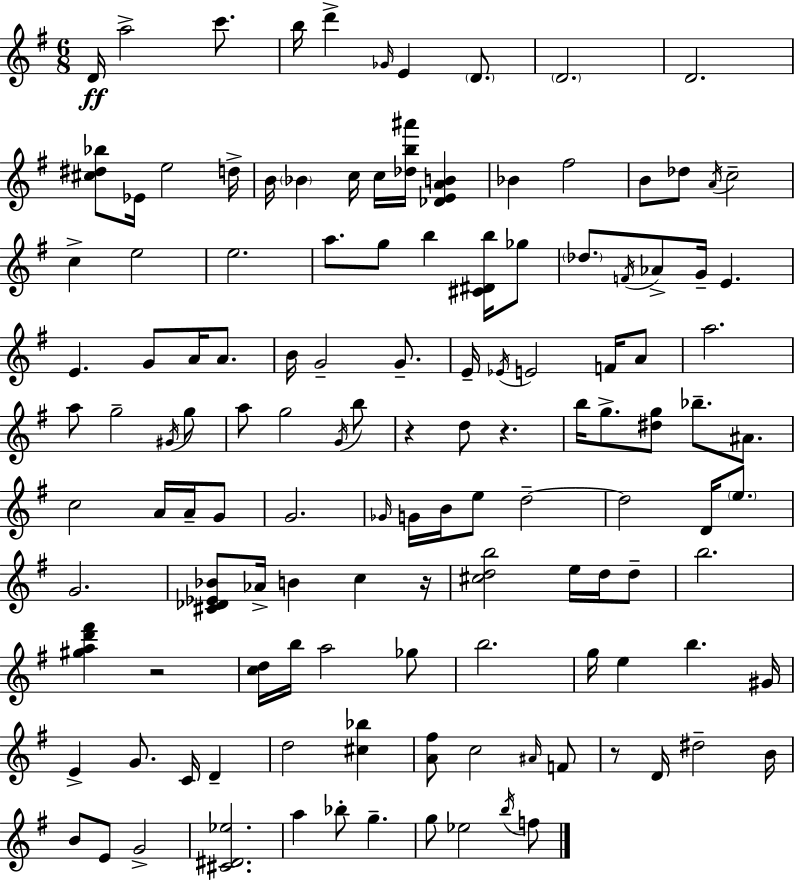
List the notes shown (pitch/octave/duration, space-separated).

D4/s A5/h C6/e. B5/s D6/q {Gb4/s} E4/q D4/e. D4/h. D4/h. [C#5,D#5,Bb5]/e Eb4/s E5/h D5/s B4/s Bb4/q C5/s C5/s [Db5,B5,A#6]/s [Db4,E4,A4,B4]/q Bb4/q F#5/h B4/e Db5/e {A4/s} C5/h C5/q E5/h E5/h. A5/e. G5/e B5/q [C#4,D#4,B5]/s Gb5/e Db5/e. {F4/s} Ab4/e G4/s E4/q. E4/q. G4/e A4/s A4/e. B4/s G4/h G4/e. E4/s {Eb4/s} E4/h F4/s A4/e A5/h. A5/e G5/h {G#4/s} G5/e A5/e G5/h {G4/s} B5/e R/q D5/e R/q. B5/s G5/e. [D#5,G5]/e Bb5/e. A#4/e. C5/h A4/s A4/s G4/e G4/h. {Gb4/s} G4/s B4/s E5/e D5/h D5/h D4/s E5/e. G4/h. [C#4,Db4,Eb4,Bb4]/e Ab4/s B4/q C5/q R/s [C#5,D5,B5]/h E5/s D5/s D5/e B5/h. [G#5,A5,D6,F#6]/q R/h [C5,D5]/s B5/s A5/h Gb5/e B5/h. G5/s E5/q B5/q. G#4/s E4/q G4/e. C4/s D4/q D5/h [C#5,Bb5]/q [A4,F#5]/e C5/h {A#4/s} F4/e R/e D4/s D#5/h B4/s B4/e E4/e G4/h [C#4,D#4,Eb5]/h. A5/q Bb5/e G5/q. G5/e Eb5/h {B5/s} F5/e